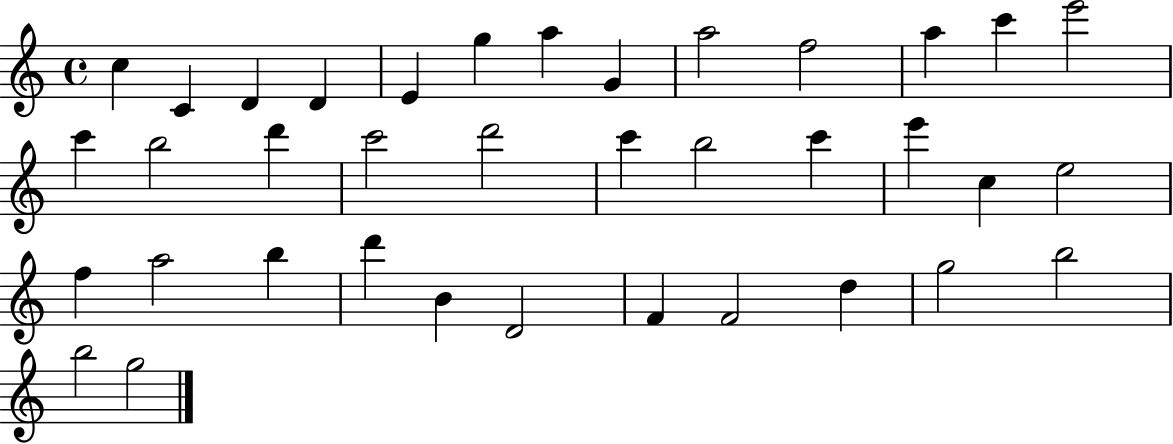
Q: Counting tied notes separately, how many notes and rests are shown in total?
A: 37